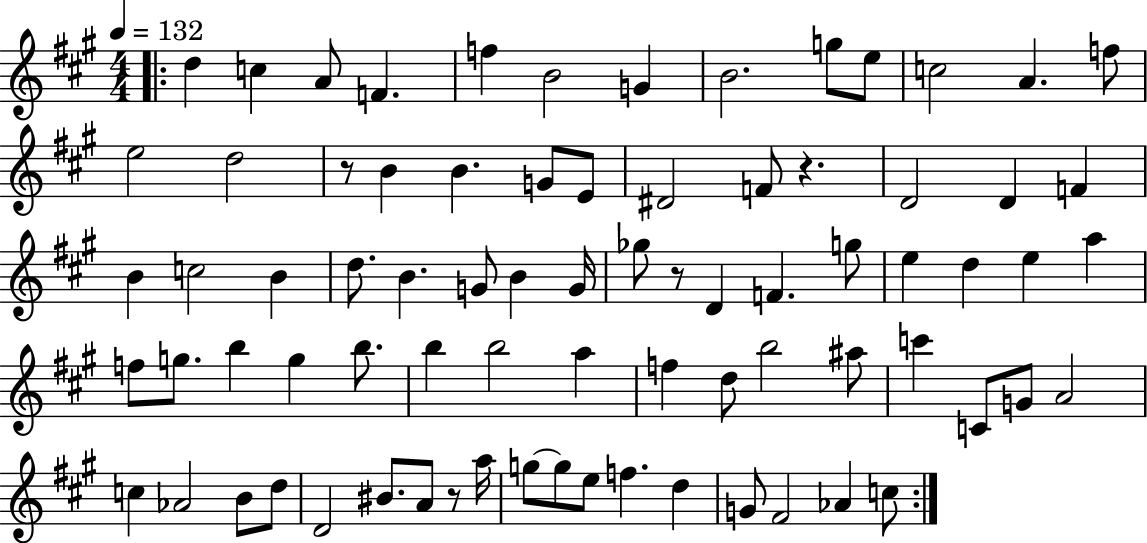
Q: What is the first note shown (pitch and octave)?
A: D5